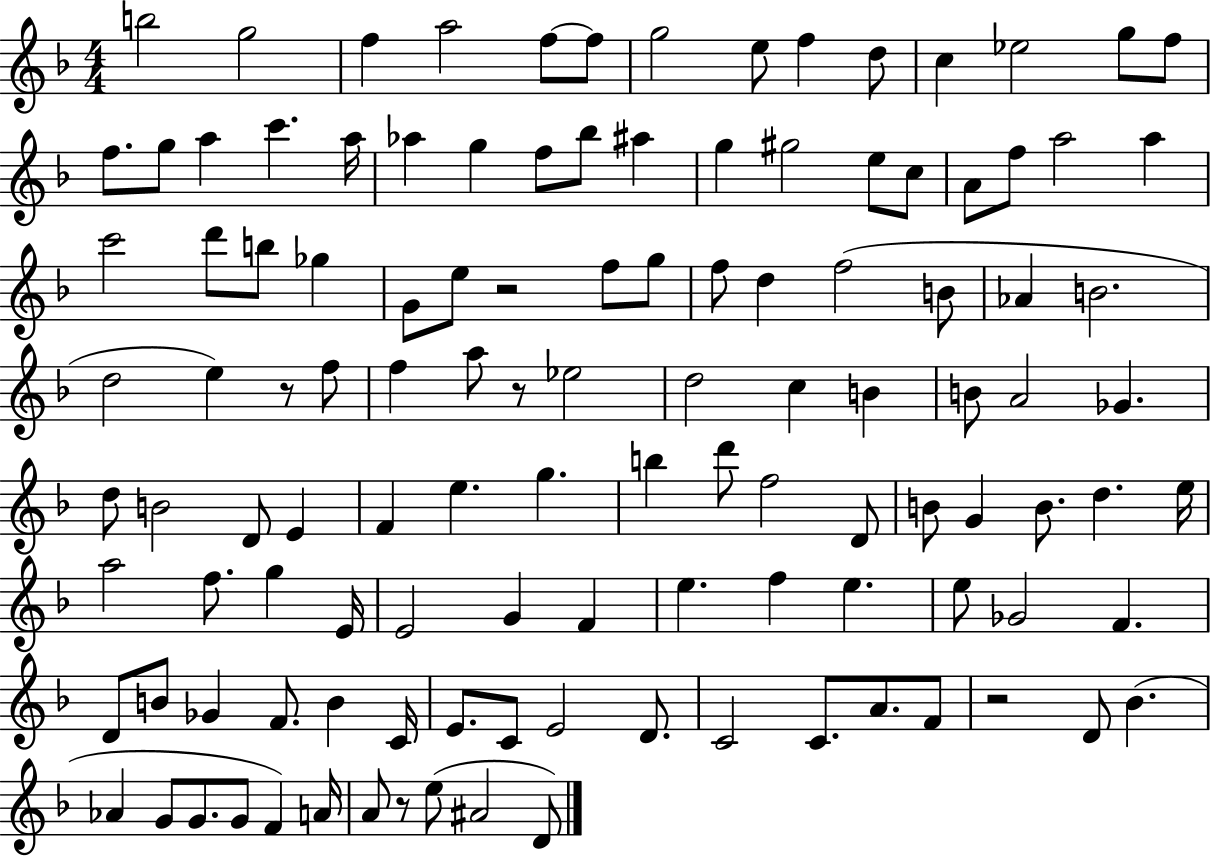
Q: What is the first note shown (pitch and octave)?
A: B5